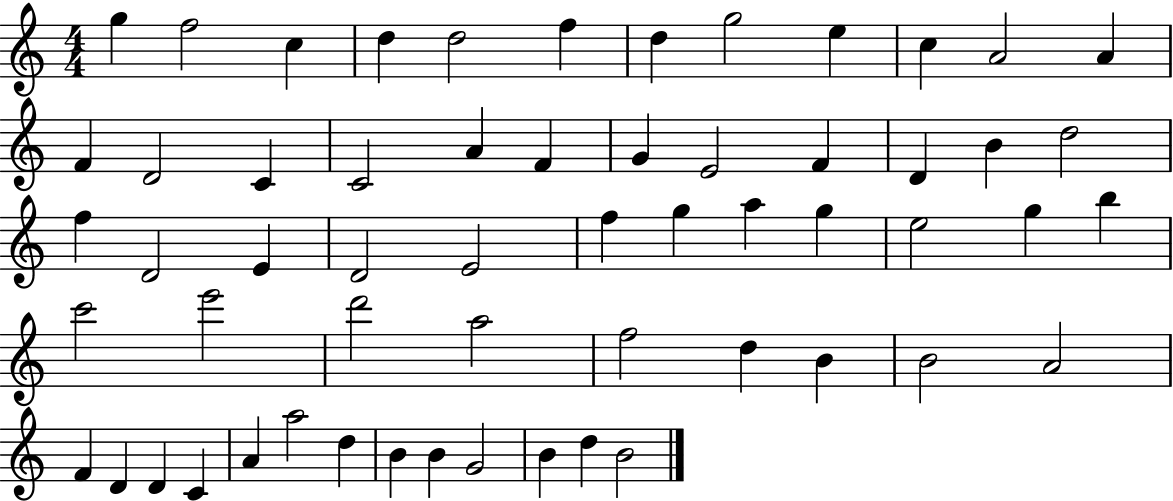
G5/q F5/h C5/q D5/q D5/h F5/q D5/q G5/h E5/q C5/q A4/h A4/q F4/q D4/h C4/q C4/h A4/q F4/q G4/q E4/h F4/q D4/q B4/q D5/h F5/q D4/h E4/q D4/h E4/h F5/q G5/q A5/q G5/q E5/h G5/q B5/q C6/h E6/h D6/h A5/h F5/h D5/q B4/q B4/h A4/h F4/q D4/q D4/q C4/q A4/q A5/h D5/q B4/q B4/q G4/h B4/q D5/q B4/h